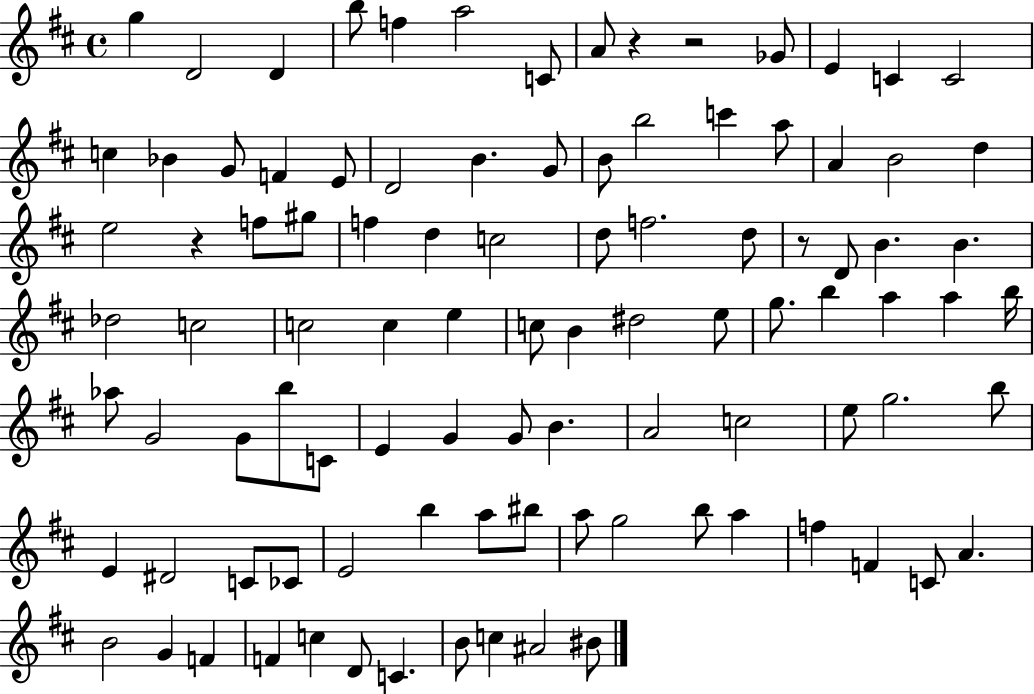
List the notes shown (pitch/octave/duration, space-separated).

G5/q D4/h D4/q B5/e F5/q A5/h C4/e A4/e R/q R/h Gb4/e E4/q C4/q C4/h C5/q Bb4/q G4/e F4/q E4/e D4/h B4/q. G4/e B4/e B5/h C6/q A5/e A4/q B4/h D5/q E5/h R/q F5/e G#5/e F5/q D5/q C5/h D5/e F5/h. D5/e R/e D4/e B4/q. B4/q. Db5/h C5/h C5/h C5/q E5/q C5/e B4/q D#5/h E5/e G5/e. B5/q A5/q A5/q B5/s Ab5/e G4/h G4/e B5/e C4/e E4/q G4/q G4/e B4/q. A4/h C5/h E5/e G5/h. B5/e E4/q D#4/h C4/e Cb4/e E4/h B5/q A5/e B#5/e A5/e G5/h B5/e A5/q F5/q F4/q C4/e A4/q. B4/h G4/q F4/q F4/q C5/q D4/e C4/q. B4/e C5/q A#4/h B#4/e